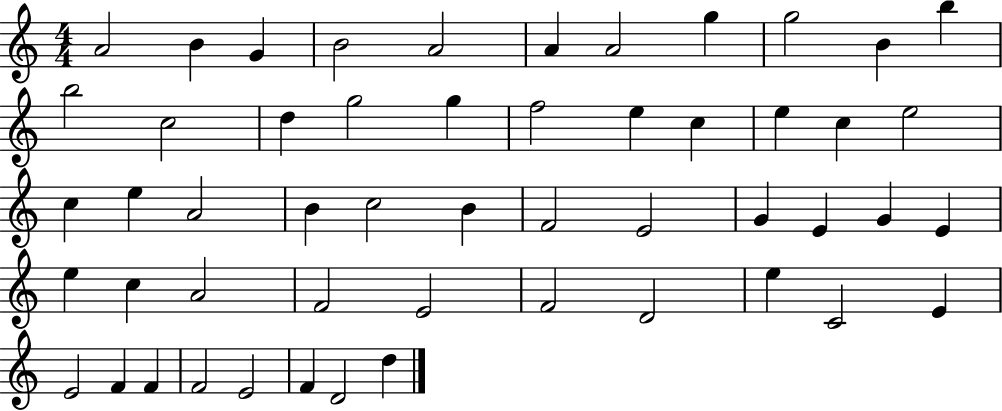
A4/h B4/q G4/q B4/h A4/h A4/q A4/h G5/q G5/h B4/q B5/q B5/h C5/h D5/q G5/h G5/q F5/h E5/q C5/q E5/q C5/q E5/h C5/q E5/q A4/h B4/q C5/h B4/q F4/h E4/h G4/q E4/q G4/q E4/q E5/q C5/q A4/h F4/h E4/h F4/h D4/h E5/q C4/h E4/q E4/h F4/q F4/q F4/h E4/h F4/q D4/h D5/q